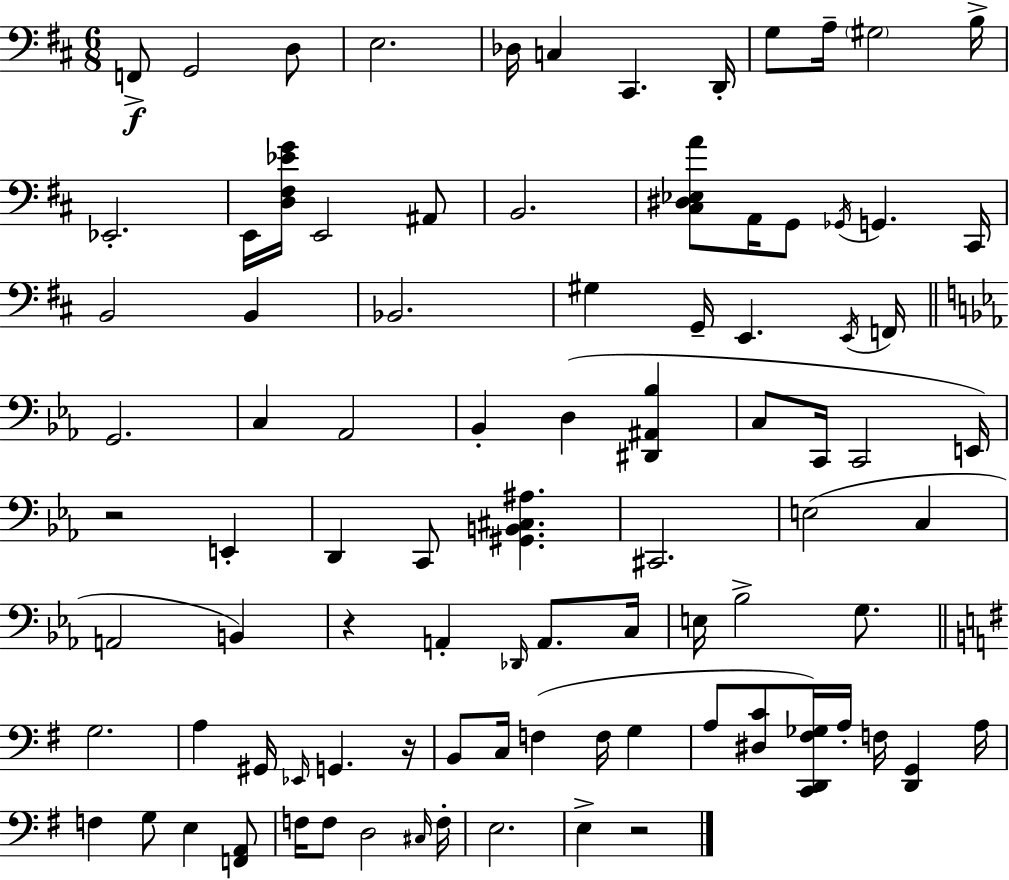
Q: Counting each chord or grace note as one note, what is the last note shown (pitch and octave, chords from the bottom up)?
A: E3